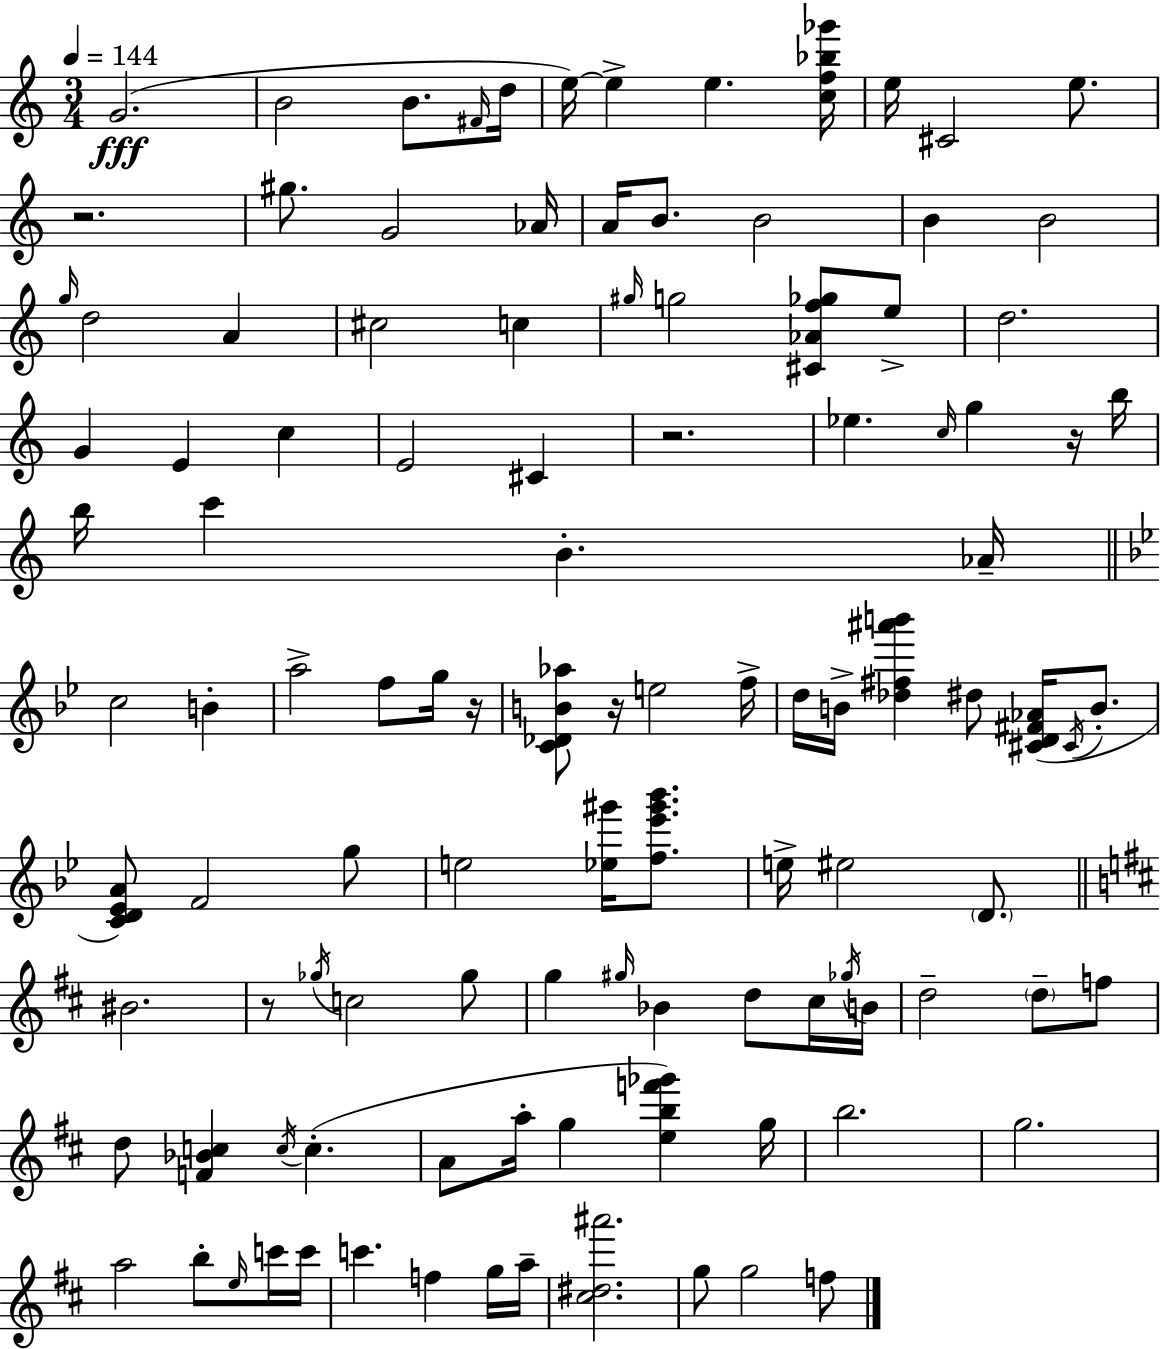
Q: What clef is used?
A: treble